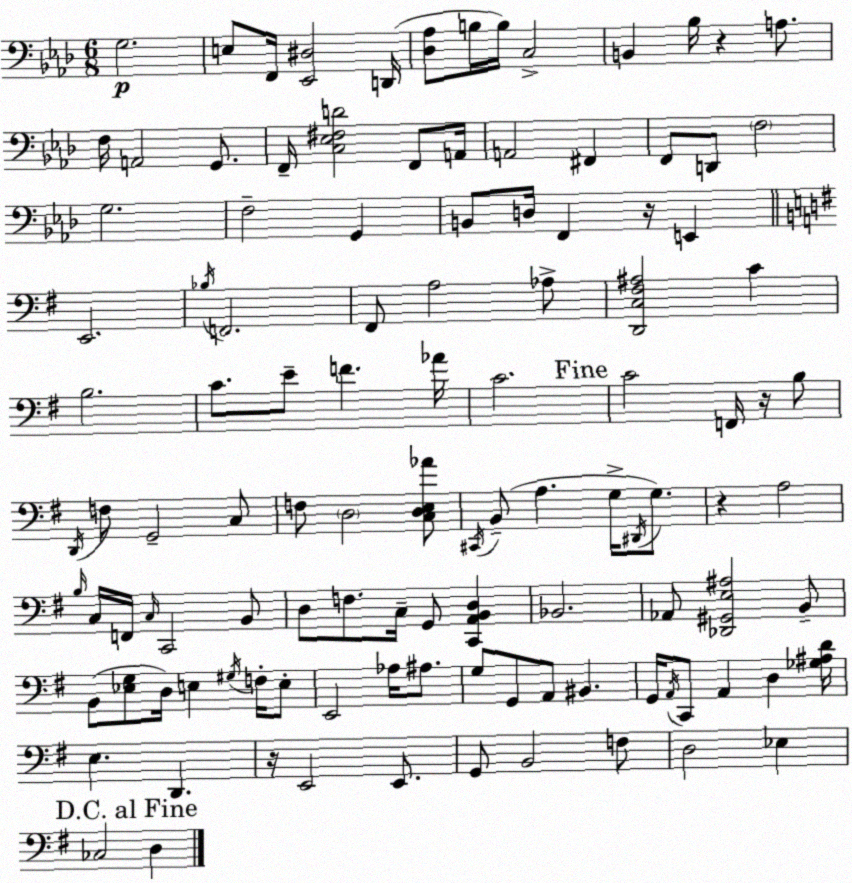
X:1
T:
M:6/8
L:1/8
K:Fm clef=bass
!p!G,6 | =E, F,,/2 [_E,,^D,]4 (=D,,/2 | [D,A,] =B,/2 =B,/2) !accent!C,4 | =B,,2 _B,/2 z2 =A,3/2 |
F,/2 =A,,4 G,,3/2 | !tenuto!F,,/2 [C,E,^F,=D]4 =F,, =A,,/2 | =A,,4 ^F,,2 | F,, =D,, F,4 |
G,6 | !tenuto!F,4 G,,2 | =B,, =D,/2 F,,2 z/2 =E,,2 ||
K:Em clef=bass
E,,6 | {/_B,/2} =F,,6 | F,, A,4 !accent!_A, | [D,,C,F,^A,]4 C2 |
B,6 | C3/2 !tenuto!E =F3 _A/2 | C6 "^Fine"| C4 =F,,/2 z/2 B, |
{/D,,/2} =F, !tenuto!G,,4 C, | =F, D,4 [C,D,E,_A] | {/^C,,/2} (!tenuto!B,, A,3 !accent!G,/2 {/^D,,/2} G,3/2) | z2 A,4 |
{B,/2} C,/2 =F,,/2 {C,/2} C,,4 B,, | D, =F,3/2 !tenuto!C,/2 G,, [C,,A,,B,,D,]2 | _B,,6 | _A,, [_D,,^G,,E,^A,]4 !tenuto!B,, |
(B,, [_E,G,] D,/2) =E,2 {/^G,/2} .=F,/2 .=E, | E,,4 _A,/2 ^A,3/2 | G, G,, A,, ^B,,3 | G,,/2 {/A,,/2} C,, A,,2 D,2 [_G,^A,D]/2 |
E,3 D,,3 | z/2 E,,4 E,,3/2 | G,, B,,4 =F, | D,4 _E,2 |
_C,4 D,2 "^D.C. al Fine"|]